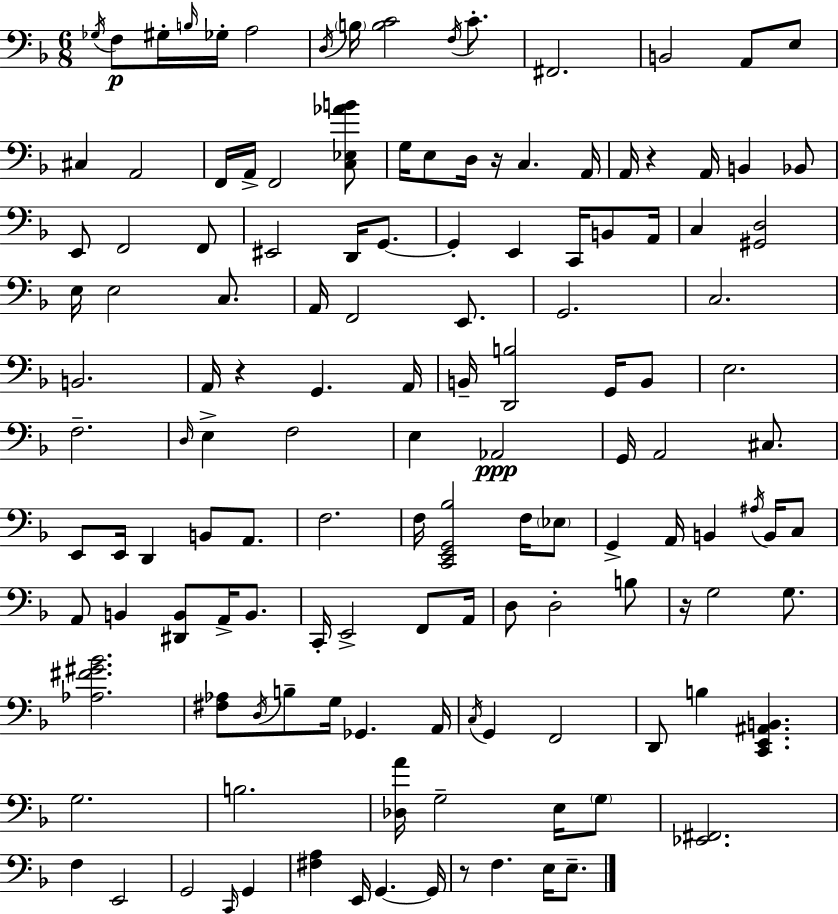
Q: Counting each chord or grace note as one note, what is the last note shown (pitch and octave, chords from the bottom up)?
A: E3